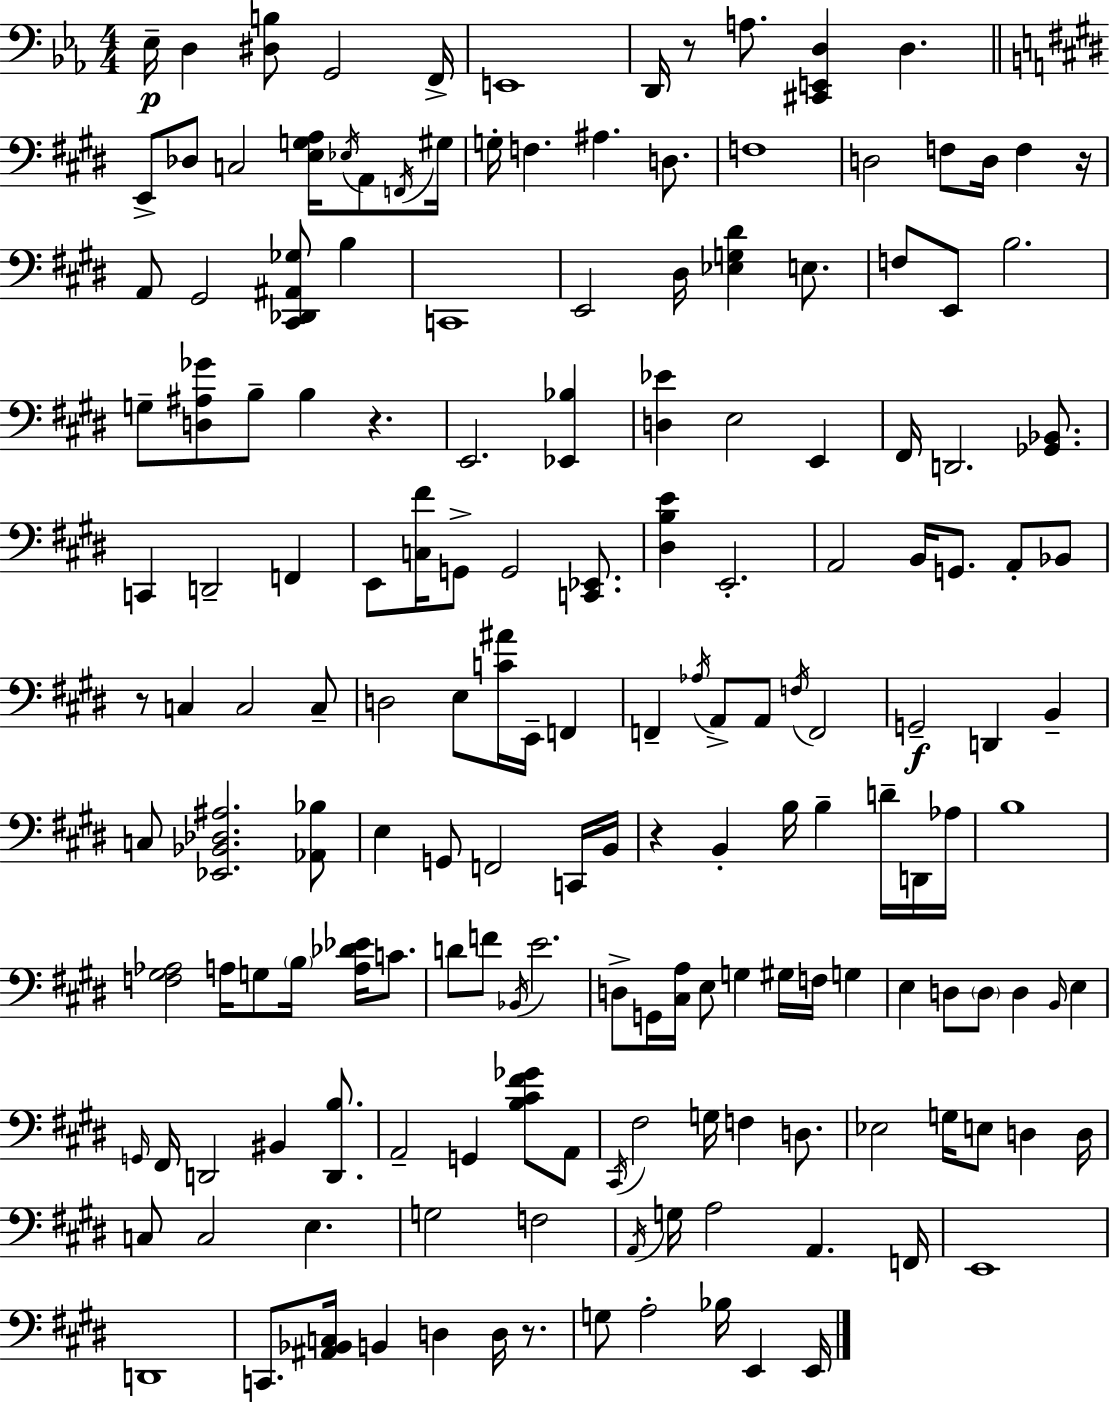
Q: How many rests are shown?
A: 6